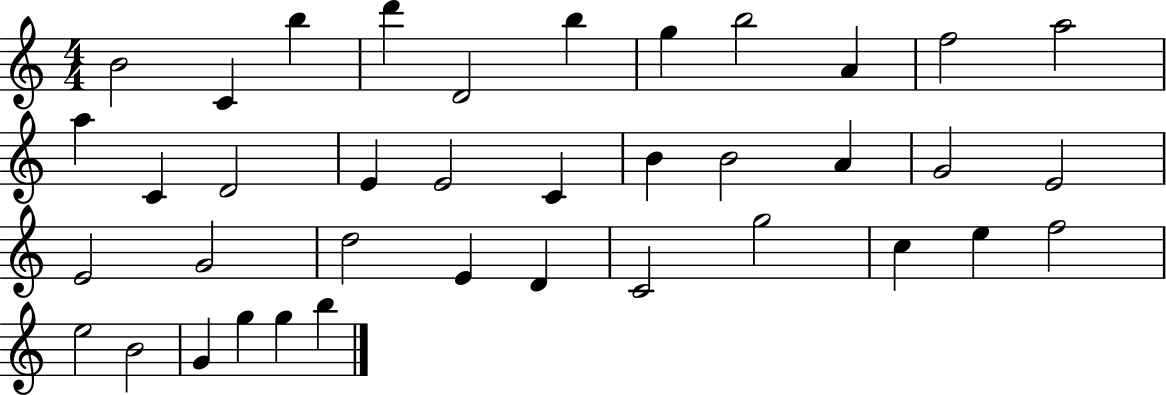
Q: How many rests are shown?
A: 0